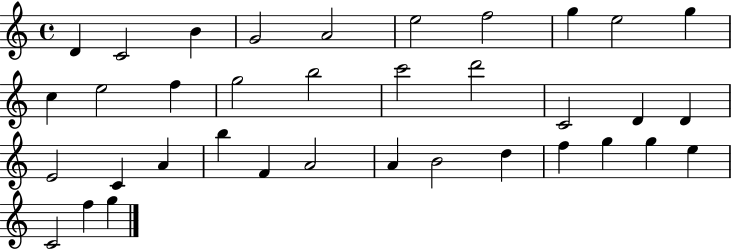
X:1
T:
M:C
L:1/8
K:C
D2 C4 B2 | G4 A4 | e4 f4 | g2 e4 g2 |
c2 e4 f2 | g4 b4 | c'4 d'4 | C4 D2 D2 |
E4 C2 A2 | b2 F2 A4 | A2 B4 d2 | f2 g2 g2 e2 |
C4 f2 g2 |]